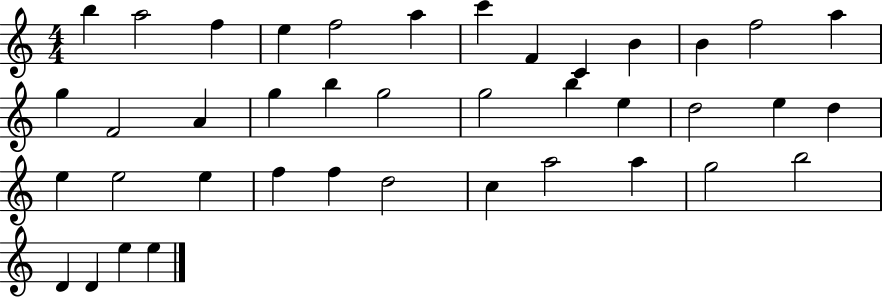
B5/q A5/h F5/q E5/q F5/h A5/q C6/q F4/q C4/q B4/q B4/q F5/h A5/q G5/q F4/h A4/q G5/q B5/q G5/h G5/h B5/q E5/q D5/h E5/q D5/q E5/q E5/h E5/q F5/q F5/q D5/h C5/q A5/h A5/q G5/h B5/h D4/q D4/q E5/q E5/q